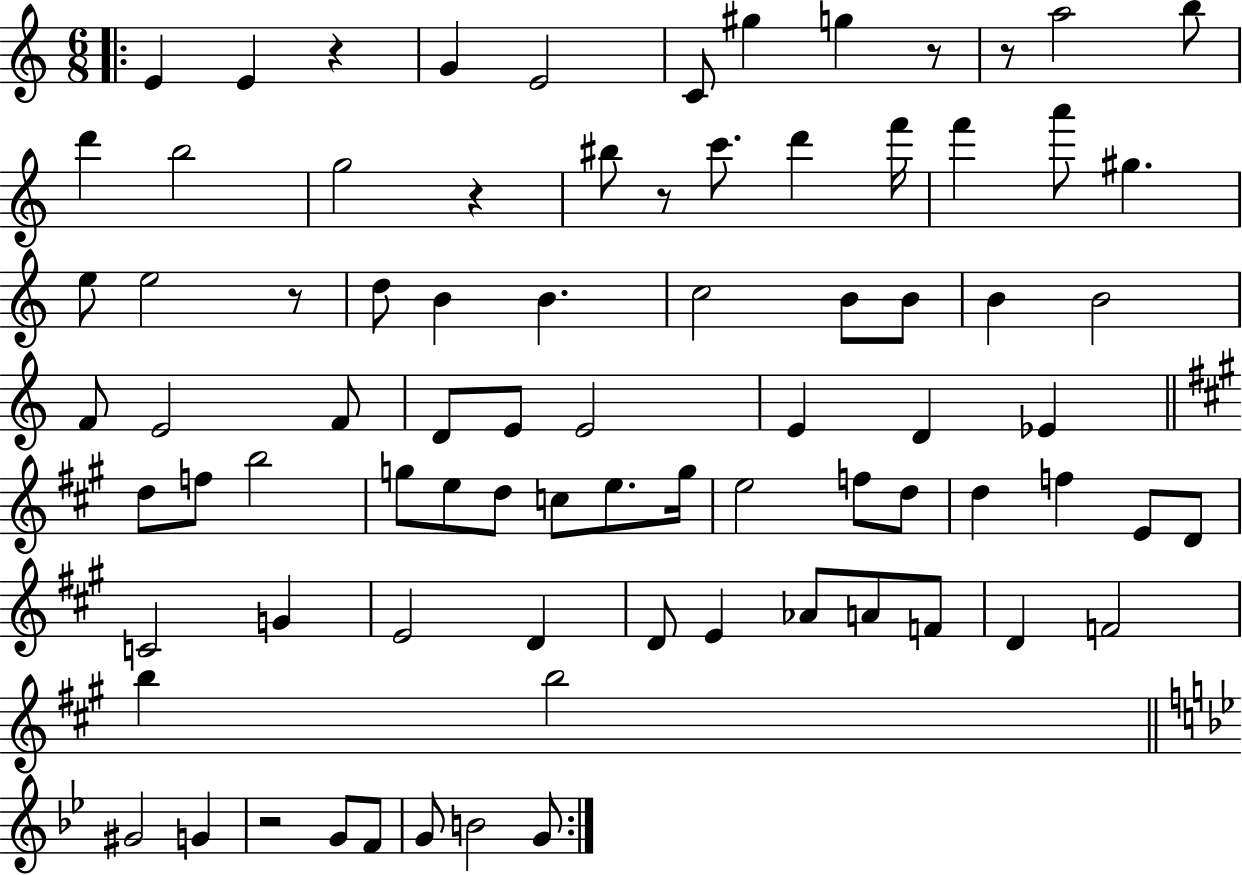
E4/q E4/q R/q G4/q E4/h C4/e G#5/q G5/q R/e R/e A5/h B5/e D6/q B5/h G5/h R/q B#5/e R/e C6/e. D6/q F6/s F6/q A6/e G#5/q. E5/e E5/h R/e D5/e B4/q B4/q. C5/h B4/e B4/e B4/q B4/h F4/e E4/h F4/e D4/e E4/e E4/h E4/q D4/q Eb4/q D5/e F5/e B5/h G5/e E5/e D5/e C5/e E5/e. G5/s E5/h F5/e D5/e D5/q F5/q E4/e D4/e C4/h G4/q E4/h D4/q D4/e E4/q Ab4/e A4/e F4/e D4/q F4/h B5/q B5/h G#4/h G4/q R/h G4/e F4/e G4/e B4/h G4/e